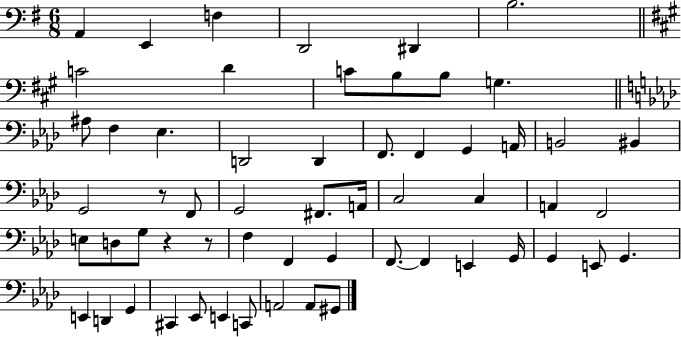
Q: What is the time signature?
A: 6/8